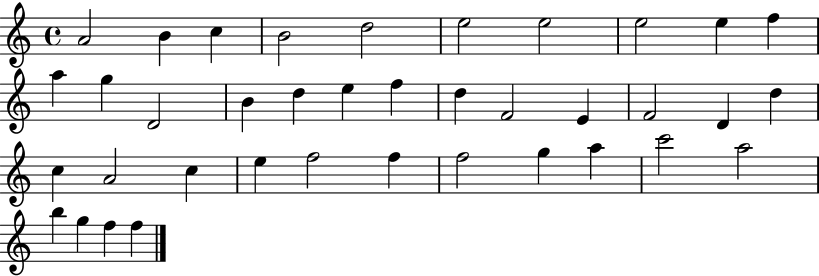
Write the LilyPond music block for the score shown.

{
  \clef treble
  \time 4/4
  \defaultTimeSignature
  \key c \major
  a'2 b'4 c''4 | b'2 d''2 | e''2 e''2 | e''2 e''4 f''4 | \break a''4 g''4 d'2 | b'4 d''4 e''4 f''4 | d''4 f'2 e'4 | f'2 d'4 d''4 | \break c''4 a'2 c''4 | e''4 f''2 f''4 | f''2 g''4 a''4 | c'''2 a''2 | \break b''4 g''4 f''4 f''4 | \bar "|."
}